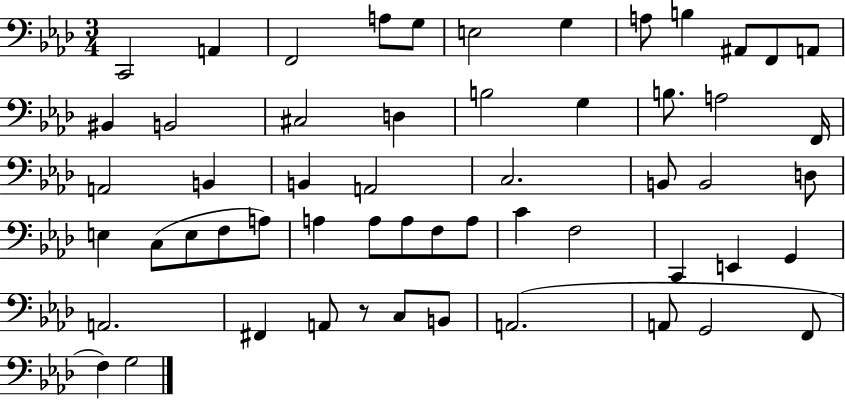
C2/h A2/q F2/h A3/e G3/e E3/h G3/q A3/e B3/q A#2/e F2/e A2/e B#2/q B2/h C#3/h D3/q B3/h G3/q B3/e. A3/h F2/s A2/h B2/q B2/q A2/h C3/h. B2/e B2/h D3/e E3/q C3/e E3/e F3/e A3/e A3/q A3/e A3/e F3/e A3/e C4/q F3/h C2/q E2/q G2/q A2/h. F#2/q A2/e R/e C3/e B2/e A2/h. A2/e G2/h F2/e F3/q G3/h